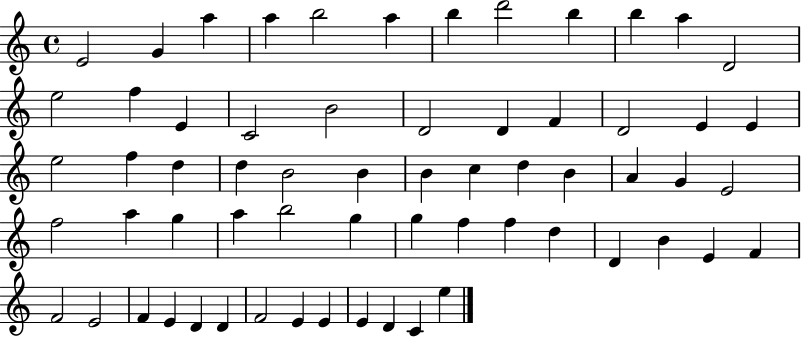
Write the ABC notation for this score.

X:1
T:
M:C
L:1/8
K:C
E4 G2 a2 | a2 b4 a2 | b2 d'4 b2 | b2 a2 D4 |
e4 f2 E2 | C4 B4 | D4 D2 F2 | D4 E2 E2 |
e4 f2 d2 | d2 B4 B2 | B2 c2 d2 B2 | A2 G2 E4 |
f4 a2 g2 | a2 b4 g2 | g2 f2 f2 d2 | D2 B2 E2 F2 |
F4 E4 | F2 E2 D2 D2 | F4 E2 E2 | E2 D2 C2 e2 |]